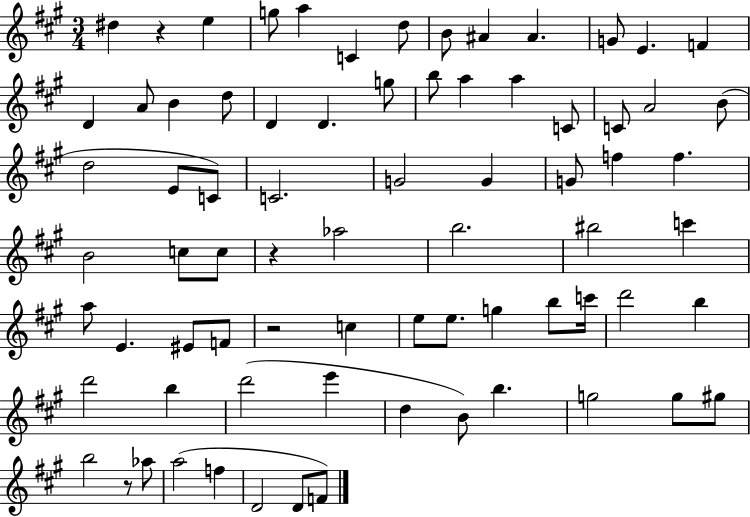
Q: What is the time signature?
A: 3/4